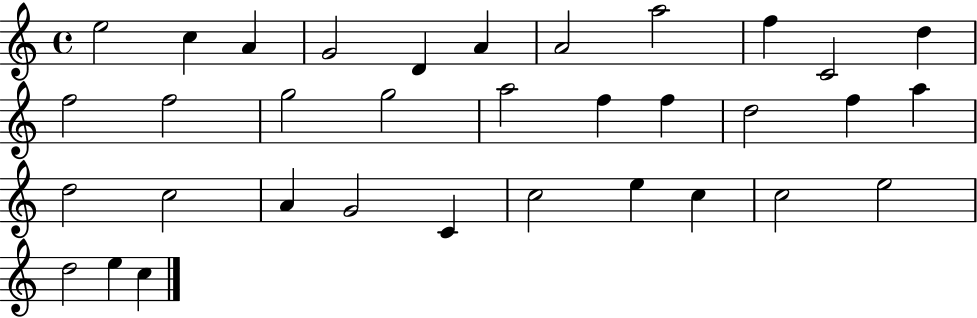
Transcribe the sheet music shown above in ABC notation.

X:1
T:
M:C
L:1/8
K:C
e4 c2 A2 | G4 D2 A2 | A4 a4 | f2 C4 d2 |
f4 f4 | g4 g4 | a4 f2 f2 | d4 f2 a2 |
d4 c4 | A2 G4 C2 | c4 e2 c2 | c4 e4 |
d4 e2 c2 |]